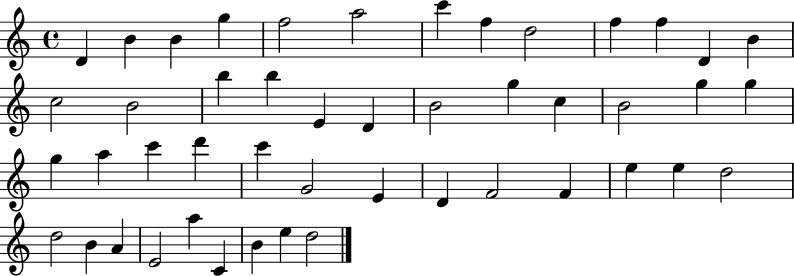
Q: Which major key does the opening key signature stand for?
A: C major